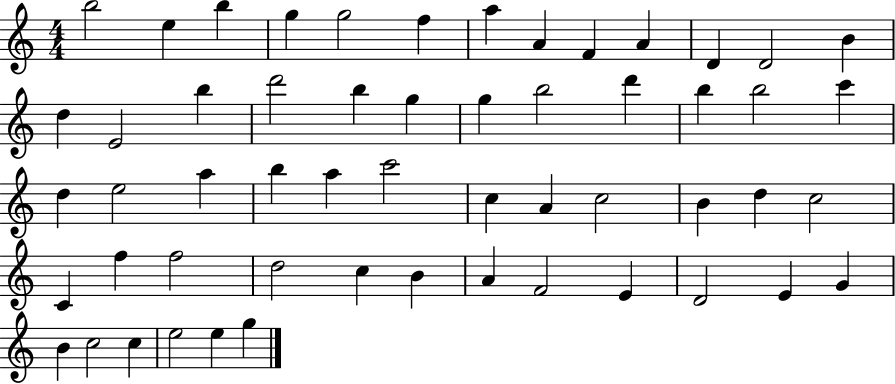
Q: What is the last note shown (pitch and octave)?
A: G5